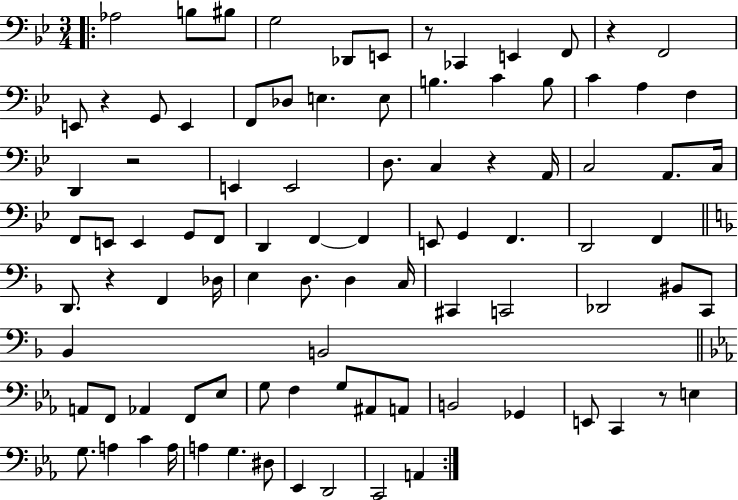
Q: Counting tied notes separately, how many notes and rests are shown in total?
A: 92